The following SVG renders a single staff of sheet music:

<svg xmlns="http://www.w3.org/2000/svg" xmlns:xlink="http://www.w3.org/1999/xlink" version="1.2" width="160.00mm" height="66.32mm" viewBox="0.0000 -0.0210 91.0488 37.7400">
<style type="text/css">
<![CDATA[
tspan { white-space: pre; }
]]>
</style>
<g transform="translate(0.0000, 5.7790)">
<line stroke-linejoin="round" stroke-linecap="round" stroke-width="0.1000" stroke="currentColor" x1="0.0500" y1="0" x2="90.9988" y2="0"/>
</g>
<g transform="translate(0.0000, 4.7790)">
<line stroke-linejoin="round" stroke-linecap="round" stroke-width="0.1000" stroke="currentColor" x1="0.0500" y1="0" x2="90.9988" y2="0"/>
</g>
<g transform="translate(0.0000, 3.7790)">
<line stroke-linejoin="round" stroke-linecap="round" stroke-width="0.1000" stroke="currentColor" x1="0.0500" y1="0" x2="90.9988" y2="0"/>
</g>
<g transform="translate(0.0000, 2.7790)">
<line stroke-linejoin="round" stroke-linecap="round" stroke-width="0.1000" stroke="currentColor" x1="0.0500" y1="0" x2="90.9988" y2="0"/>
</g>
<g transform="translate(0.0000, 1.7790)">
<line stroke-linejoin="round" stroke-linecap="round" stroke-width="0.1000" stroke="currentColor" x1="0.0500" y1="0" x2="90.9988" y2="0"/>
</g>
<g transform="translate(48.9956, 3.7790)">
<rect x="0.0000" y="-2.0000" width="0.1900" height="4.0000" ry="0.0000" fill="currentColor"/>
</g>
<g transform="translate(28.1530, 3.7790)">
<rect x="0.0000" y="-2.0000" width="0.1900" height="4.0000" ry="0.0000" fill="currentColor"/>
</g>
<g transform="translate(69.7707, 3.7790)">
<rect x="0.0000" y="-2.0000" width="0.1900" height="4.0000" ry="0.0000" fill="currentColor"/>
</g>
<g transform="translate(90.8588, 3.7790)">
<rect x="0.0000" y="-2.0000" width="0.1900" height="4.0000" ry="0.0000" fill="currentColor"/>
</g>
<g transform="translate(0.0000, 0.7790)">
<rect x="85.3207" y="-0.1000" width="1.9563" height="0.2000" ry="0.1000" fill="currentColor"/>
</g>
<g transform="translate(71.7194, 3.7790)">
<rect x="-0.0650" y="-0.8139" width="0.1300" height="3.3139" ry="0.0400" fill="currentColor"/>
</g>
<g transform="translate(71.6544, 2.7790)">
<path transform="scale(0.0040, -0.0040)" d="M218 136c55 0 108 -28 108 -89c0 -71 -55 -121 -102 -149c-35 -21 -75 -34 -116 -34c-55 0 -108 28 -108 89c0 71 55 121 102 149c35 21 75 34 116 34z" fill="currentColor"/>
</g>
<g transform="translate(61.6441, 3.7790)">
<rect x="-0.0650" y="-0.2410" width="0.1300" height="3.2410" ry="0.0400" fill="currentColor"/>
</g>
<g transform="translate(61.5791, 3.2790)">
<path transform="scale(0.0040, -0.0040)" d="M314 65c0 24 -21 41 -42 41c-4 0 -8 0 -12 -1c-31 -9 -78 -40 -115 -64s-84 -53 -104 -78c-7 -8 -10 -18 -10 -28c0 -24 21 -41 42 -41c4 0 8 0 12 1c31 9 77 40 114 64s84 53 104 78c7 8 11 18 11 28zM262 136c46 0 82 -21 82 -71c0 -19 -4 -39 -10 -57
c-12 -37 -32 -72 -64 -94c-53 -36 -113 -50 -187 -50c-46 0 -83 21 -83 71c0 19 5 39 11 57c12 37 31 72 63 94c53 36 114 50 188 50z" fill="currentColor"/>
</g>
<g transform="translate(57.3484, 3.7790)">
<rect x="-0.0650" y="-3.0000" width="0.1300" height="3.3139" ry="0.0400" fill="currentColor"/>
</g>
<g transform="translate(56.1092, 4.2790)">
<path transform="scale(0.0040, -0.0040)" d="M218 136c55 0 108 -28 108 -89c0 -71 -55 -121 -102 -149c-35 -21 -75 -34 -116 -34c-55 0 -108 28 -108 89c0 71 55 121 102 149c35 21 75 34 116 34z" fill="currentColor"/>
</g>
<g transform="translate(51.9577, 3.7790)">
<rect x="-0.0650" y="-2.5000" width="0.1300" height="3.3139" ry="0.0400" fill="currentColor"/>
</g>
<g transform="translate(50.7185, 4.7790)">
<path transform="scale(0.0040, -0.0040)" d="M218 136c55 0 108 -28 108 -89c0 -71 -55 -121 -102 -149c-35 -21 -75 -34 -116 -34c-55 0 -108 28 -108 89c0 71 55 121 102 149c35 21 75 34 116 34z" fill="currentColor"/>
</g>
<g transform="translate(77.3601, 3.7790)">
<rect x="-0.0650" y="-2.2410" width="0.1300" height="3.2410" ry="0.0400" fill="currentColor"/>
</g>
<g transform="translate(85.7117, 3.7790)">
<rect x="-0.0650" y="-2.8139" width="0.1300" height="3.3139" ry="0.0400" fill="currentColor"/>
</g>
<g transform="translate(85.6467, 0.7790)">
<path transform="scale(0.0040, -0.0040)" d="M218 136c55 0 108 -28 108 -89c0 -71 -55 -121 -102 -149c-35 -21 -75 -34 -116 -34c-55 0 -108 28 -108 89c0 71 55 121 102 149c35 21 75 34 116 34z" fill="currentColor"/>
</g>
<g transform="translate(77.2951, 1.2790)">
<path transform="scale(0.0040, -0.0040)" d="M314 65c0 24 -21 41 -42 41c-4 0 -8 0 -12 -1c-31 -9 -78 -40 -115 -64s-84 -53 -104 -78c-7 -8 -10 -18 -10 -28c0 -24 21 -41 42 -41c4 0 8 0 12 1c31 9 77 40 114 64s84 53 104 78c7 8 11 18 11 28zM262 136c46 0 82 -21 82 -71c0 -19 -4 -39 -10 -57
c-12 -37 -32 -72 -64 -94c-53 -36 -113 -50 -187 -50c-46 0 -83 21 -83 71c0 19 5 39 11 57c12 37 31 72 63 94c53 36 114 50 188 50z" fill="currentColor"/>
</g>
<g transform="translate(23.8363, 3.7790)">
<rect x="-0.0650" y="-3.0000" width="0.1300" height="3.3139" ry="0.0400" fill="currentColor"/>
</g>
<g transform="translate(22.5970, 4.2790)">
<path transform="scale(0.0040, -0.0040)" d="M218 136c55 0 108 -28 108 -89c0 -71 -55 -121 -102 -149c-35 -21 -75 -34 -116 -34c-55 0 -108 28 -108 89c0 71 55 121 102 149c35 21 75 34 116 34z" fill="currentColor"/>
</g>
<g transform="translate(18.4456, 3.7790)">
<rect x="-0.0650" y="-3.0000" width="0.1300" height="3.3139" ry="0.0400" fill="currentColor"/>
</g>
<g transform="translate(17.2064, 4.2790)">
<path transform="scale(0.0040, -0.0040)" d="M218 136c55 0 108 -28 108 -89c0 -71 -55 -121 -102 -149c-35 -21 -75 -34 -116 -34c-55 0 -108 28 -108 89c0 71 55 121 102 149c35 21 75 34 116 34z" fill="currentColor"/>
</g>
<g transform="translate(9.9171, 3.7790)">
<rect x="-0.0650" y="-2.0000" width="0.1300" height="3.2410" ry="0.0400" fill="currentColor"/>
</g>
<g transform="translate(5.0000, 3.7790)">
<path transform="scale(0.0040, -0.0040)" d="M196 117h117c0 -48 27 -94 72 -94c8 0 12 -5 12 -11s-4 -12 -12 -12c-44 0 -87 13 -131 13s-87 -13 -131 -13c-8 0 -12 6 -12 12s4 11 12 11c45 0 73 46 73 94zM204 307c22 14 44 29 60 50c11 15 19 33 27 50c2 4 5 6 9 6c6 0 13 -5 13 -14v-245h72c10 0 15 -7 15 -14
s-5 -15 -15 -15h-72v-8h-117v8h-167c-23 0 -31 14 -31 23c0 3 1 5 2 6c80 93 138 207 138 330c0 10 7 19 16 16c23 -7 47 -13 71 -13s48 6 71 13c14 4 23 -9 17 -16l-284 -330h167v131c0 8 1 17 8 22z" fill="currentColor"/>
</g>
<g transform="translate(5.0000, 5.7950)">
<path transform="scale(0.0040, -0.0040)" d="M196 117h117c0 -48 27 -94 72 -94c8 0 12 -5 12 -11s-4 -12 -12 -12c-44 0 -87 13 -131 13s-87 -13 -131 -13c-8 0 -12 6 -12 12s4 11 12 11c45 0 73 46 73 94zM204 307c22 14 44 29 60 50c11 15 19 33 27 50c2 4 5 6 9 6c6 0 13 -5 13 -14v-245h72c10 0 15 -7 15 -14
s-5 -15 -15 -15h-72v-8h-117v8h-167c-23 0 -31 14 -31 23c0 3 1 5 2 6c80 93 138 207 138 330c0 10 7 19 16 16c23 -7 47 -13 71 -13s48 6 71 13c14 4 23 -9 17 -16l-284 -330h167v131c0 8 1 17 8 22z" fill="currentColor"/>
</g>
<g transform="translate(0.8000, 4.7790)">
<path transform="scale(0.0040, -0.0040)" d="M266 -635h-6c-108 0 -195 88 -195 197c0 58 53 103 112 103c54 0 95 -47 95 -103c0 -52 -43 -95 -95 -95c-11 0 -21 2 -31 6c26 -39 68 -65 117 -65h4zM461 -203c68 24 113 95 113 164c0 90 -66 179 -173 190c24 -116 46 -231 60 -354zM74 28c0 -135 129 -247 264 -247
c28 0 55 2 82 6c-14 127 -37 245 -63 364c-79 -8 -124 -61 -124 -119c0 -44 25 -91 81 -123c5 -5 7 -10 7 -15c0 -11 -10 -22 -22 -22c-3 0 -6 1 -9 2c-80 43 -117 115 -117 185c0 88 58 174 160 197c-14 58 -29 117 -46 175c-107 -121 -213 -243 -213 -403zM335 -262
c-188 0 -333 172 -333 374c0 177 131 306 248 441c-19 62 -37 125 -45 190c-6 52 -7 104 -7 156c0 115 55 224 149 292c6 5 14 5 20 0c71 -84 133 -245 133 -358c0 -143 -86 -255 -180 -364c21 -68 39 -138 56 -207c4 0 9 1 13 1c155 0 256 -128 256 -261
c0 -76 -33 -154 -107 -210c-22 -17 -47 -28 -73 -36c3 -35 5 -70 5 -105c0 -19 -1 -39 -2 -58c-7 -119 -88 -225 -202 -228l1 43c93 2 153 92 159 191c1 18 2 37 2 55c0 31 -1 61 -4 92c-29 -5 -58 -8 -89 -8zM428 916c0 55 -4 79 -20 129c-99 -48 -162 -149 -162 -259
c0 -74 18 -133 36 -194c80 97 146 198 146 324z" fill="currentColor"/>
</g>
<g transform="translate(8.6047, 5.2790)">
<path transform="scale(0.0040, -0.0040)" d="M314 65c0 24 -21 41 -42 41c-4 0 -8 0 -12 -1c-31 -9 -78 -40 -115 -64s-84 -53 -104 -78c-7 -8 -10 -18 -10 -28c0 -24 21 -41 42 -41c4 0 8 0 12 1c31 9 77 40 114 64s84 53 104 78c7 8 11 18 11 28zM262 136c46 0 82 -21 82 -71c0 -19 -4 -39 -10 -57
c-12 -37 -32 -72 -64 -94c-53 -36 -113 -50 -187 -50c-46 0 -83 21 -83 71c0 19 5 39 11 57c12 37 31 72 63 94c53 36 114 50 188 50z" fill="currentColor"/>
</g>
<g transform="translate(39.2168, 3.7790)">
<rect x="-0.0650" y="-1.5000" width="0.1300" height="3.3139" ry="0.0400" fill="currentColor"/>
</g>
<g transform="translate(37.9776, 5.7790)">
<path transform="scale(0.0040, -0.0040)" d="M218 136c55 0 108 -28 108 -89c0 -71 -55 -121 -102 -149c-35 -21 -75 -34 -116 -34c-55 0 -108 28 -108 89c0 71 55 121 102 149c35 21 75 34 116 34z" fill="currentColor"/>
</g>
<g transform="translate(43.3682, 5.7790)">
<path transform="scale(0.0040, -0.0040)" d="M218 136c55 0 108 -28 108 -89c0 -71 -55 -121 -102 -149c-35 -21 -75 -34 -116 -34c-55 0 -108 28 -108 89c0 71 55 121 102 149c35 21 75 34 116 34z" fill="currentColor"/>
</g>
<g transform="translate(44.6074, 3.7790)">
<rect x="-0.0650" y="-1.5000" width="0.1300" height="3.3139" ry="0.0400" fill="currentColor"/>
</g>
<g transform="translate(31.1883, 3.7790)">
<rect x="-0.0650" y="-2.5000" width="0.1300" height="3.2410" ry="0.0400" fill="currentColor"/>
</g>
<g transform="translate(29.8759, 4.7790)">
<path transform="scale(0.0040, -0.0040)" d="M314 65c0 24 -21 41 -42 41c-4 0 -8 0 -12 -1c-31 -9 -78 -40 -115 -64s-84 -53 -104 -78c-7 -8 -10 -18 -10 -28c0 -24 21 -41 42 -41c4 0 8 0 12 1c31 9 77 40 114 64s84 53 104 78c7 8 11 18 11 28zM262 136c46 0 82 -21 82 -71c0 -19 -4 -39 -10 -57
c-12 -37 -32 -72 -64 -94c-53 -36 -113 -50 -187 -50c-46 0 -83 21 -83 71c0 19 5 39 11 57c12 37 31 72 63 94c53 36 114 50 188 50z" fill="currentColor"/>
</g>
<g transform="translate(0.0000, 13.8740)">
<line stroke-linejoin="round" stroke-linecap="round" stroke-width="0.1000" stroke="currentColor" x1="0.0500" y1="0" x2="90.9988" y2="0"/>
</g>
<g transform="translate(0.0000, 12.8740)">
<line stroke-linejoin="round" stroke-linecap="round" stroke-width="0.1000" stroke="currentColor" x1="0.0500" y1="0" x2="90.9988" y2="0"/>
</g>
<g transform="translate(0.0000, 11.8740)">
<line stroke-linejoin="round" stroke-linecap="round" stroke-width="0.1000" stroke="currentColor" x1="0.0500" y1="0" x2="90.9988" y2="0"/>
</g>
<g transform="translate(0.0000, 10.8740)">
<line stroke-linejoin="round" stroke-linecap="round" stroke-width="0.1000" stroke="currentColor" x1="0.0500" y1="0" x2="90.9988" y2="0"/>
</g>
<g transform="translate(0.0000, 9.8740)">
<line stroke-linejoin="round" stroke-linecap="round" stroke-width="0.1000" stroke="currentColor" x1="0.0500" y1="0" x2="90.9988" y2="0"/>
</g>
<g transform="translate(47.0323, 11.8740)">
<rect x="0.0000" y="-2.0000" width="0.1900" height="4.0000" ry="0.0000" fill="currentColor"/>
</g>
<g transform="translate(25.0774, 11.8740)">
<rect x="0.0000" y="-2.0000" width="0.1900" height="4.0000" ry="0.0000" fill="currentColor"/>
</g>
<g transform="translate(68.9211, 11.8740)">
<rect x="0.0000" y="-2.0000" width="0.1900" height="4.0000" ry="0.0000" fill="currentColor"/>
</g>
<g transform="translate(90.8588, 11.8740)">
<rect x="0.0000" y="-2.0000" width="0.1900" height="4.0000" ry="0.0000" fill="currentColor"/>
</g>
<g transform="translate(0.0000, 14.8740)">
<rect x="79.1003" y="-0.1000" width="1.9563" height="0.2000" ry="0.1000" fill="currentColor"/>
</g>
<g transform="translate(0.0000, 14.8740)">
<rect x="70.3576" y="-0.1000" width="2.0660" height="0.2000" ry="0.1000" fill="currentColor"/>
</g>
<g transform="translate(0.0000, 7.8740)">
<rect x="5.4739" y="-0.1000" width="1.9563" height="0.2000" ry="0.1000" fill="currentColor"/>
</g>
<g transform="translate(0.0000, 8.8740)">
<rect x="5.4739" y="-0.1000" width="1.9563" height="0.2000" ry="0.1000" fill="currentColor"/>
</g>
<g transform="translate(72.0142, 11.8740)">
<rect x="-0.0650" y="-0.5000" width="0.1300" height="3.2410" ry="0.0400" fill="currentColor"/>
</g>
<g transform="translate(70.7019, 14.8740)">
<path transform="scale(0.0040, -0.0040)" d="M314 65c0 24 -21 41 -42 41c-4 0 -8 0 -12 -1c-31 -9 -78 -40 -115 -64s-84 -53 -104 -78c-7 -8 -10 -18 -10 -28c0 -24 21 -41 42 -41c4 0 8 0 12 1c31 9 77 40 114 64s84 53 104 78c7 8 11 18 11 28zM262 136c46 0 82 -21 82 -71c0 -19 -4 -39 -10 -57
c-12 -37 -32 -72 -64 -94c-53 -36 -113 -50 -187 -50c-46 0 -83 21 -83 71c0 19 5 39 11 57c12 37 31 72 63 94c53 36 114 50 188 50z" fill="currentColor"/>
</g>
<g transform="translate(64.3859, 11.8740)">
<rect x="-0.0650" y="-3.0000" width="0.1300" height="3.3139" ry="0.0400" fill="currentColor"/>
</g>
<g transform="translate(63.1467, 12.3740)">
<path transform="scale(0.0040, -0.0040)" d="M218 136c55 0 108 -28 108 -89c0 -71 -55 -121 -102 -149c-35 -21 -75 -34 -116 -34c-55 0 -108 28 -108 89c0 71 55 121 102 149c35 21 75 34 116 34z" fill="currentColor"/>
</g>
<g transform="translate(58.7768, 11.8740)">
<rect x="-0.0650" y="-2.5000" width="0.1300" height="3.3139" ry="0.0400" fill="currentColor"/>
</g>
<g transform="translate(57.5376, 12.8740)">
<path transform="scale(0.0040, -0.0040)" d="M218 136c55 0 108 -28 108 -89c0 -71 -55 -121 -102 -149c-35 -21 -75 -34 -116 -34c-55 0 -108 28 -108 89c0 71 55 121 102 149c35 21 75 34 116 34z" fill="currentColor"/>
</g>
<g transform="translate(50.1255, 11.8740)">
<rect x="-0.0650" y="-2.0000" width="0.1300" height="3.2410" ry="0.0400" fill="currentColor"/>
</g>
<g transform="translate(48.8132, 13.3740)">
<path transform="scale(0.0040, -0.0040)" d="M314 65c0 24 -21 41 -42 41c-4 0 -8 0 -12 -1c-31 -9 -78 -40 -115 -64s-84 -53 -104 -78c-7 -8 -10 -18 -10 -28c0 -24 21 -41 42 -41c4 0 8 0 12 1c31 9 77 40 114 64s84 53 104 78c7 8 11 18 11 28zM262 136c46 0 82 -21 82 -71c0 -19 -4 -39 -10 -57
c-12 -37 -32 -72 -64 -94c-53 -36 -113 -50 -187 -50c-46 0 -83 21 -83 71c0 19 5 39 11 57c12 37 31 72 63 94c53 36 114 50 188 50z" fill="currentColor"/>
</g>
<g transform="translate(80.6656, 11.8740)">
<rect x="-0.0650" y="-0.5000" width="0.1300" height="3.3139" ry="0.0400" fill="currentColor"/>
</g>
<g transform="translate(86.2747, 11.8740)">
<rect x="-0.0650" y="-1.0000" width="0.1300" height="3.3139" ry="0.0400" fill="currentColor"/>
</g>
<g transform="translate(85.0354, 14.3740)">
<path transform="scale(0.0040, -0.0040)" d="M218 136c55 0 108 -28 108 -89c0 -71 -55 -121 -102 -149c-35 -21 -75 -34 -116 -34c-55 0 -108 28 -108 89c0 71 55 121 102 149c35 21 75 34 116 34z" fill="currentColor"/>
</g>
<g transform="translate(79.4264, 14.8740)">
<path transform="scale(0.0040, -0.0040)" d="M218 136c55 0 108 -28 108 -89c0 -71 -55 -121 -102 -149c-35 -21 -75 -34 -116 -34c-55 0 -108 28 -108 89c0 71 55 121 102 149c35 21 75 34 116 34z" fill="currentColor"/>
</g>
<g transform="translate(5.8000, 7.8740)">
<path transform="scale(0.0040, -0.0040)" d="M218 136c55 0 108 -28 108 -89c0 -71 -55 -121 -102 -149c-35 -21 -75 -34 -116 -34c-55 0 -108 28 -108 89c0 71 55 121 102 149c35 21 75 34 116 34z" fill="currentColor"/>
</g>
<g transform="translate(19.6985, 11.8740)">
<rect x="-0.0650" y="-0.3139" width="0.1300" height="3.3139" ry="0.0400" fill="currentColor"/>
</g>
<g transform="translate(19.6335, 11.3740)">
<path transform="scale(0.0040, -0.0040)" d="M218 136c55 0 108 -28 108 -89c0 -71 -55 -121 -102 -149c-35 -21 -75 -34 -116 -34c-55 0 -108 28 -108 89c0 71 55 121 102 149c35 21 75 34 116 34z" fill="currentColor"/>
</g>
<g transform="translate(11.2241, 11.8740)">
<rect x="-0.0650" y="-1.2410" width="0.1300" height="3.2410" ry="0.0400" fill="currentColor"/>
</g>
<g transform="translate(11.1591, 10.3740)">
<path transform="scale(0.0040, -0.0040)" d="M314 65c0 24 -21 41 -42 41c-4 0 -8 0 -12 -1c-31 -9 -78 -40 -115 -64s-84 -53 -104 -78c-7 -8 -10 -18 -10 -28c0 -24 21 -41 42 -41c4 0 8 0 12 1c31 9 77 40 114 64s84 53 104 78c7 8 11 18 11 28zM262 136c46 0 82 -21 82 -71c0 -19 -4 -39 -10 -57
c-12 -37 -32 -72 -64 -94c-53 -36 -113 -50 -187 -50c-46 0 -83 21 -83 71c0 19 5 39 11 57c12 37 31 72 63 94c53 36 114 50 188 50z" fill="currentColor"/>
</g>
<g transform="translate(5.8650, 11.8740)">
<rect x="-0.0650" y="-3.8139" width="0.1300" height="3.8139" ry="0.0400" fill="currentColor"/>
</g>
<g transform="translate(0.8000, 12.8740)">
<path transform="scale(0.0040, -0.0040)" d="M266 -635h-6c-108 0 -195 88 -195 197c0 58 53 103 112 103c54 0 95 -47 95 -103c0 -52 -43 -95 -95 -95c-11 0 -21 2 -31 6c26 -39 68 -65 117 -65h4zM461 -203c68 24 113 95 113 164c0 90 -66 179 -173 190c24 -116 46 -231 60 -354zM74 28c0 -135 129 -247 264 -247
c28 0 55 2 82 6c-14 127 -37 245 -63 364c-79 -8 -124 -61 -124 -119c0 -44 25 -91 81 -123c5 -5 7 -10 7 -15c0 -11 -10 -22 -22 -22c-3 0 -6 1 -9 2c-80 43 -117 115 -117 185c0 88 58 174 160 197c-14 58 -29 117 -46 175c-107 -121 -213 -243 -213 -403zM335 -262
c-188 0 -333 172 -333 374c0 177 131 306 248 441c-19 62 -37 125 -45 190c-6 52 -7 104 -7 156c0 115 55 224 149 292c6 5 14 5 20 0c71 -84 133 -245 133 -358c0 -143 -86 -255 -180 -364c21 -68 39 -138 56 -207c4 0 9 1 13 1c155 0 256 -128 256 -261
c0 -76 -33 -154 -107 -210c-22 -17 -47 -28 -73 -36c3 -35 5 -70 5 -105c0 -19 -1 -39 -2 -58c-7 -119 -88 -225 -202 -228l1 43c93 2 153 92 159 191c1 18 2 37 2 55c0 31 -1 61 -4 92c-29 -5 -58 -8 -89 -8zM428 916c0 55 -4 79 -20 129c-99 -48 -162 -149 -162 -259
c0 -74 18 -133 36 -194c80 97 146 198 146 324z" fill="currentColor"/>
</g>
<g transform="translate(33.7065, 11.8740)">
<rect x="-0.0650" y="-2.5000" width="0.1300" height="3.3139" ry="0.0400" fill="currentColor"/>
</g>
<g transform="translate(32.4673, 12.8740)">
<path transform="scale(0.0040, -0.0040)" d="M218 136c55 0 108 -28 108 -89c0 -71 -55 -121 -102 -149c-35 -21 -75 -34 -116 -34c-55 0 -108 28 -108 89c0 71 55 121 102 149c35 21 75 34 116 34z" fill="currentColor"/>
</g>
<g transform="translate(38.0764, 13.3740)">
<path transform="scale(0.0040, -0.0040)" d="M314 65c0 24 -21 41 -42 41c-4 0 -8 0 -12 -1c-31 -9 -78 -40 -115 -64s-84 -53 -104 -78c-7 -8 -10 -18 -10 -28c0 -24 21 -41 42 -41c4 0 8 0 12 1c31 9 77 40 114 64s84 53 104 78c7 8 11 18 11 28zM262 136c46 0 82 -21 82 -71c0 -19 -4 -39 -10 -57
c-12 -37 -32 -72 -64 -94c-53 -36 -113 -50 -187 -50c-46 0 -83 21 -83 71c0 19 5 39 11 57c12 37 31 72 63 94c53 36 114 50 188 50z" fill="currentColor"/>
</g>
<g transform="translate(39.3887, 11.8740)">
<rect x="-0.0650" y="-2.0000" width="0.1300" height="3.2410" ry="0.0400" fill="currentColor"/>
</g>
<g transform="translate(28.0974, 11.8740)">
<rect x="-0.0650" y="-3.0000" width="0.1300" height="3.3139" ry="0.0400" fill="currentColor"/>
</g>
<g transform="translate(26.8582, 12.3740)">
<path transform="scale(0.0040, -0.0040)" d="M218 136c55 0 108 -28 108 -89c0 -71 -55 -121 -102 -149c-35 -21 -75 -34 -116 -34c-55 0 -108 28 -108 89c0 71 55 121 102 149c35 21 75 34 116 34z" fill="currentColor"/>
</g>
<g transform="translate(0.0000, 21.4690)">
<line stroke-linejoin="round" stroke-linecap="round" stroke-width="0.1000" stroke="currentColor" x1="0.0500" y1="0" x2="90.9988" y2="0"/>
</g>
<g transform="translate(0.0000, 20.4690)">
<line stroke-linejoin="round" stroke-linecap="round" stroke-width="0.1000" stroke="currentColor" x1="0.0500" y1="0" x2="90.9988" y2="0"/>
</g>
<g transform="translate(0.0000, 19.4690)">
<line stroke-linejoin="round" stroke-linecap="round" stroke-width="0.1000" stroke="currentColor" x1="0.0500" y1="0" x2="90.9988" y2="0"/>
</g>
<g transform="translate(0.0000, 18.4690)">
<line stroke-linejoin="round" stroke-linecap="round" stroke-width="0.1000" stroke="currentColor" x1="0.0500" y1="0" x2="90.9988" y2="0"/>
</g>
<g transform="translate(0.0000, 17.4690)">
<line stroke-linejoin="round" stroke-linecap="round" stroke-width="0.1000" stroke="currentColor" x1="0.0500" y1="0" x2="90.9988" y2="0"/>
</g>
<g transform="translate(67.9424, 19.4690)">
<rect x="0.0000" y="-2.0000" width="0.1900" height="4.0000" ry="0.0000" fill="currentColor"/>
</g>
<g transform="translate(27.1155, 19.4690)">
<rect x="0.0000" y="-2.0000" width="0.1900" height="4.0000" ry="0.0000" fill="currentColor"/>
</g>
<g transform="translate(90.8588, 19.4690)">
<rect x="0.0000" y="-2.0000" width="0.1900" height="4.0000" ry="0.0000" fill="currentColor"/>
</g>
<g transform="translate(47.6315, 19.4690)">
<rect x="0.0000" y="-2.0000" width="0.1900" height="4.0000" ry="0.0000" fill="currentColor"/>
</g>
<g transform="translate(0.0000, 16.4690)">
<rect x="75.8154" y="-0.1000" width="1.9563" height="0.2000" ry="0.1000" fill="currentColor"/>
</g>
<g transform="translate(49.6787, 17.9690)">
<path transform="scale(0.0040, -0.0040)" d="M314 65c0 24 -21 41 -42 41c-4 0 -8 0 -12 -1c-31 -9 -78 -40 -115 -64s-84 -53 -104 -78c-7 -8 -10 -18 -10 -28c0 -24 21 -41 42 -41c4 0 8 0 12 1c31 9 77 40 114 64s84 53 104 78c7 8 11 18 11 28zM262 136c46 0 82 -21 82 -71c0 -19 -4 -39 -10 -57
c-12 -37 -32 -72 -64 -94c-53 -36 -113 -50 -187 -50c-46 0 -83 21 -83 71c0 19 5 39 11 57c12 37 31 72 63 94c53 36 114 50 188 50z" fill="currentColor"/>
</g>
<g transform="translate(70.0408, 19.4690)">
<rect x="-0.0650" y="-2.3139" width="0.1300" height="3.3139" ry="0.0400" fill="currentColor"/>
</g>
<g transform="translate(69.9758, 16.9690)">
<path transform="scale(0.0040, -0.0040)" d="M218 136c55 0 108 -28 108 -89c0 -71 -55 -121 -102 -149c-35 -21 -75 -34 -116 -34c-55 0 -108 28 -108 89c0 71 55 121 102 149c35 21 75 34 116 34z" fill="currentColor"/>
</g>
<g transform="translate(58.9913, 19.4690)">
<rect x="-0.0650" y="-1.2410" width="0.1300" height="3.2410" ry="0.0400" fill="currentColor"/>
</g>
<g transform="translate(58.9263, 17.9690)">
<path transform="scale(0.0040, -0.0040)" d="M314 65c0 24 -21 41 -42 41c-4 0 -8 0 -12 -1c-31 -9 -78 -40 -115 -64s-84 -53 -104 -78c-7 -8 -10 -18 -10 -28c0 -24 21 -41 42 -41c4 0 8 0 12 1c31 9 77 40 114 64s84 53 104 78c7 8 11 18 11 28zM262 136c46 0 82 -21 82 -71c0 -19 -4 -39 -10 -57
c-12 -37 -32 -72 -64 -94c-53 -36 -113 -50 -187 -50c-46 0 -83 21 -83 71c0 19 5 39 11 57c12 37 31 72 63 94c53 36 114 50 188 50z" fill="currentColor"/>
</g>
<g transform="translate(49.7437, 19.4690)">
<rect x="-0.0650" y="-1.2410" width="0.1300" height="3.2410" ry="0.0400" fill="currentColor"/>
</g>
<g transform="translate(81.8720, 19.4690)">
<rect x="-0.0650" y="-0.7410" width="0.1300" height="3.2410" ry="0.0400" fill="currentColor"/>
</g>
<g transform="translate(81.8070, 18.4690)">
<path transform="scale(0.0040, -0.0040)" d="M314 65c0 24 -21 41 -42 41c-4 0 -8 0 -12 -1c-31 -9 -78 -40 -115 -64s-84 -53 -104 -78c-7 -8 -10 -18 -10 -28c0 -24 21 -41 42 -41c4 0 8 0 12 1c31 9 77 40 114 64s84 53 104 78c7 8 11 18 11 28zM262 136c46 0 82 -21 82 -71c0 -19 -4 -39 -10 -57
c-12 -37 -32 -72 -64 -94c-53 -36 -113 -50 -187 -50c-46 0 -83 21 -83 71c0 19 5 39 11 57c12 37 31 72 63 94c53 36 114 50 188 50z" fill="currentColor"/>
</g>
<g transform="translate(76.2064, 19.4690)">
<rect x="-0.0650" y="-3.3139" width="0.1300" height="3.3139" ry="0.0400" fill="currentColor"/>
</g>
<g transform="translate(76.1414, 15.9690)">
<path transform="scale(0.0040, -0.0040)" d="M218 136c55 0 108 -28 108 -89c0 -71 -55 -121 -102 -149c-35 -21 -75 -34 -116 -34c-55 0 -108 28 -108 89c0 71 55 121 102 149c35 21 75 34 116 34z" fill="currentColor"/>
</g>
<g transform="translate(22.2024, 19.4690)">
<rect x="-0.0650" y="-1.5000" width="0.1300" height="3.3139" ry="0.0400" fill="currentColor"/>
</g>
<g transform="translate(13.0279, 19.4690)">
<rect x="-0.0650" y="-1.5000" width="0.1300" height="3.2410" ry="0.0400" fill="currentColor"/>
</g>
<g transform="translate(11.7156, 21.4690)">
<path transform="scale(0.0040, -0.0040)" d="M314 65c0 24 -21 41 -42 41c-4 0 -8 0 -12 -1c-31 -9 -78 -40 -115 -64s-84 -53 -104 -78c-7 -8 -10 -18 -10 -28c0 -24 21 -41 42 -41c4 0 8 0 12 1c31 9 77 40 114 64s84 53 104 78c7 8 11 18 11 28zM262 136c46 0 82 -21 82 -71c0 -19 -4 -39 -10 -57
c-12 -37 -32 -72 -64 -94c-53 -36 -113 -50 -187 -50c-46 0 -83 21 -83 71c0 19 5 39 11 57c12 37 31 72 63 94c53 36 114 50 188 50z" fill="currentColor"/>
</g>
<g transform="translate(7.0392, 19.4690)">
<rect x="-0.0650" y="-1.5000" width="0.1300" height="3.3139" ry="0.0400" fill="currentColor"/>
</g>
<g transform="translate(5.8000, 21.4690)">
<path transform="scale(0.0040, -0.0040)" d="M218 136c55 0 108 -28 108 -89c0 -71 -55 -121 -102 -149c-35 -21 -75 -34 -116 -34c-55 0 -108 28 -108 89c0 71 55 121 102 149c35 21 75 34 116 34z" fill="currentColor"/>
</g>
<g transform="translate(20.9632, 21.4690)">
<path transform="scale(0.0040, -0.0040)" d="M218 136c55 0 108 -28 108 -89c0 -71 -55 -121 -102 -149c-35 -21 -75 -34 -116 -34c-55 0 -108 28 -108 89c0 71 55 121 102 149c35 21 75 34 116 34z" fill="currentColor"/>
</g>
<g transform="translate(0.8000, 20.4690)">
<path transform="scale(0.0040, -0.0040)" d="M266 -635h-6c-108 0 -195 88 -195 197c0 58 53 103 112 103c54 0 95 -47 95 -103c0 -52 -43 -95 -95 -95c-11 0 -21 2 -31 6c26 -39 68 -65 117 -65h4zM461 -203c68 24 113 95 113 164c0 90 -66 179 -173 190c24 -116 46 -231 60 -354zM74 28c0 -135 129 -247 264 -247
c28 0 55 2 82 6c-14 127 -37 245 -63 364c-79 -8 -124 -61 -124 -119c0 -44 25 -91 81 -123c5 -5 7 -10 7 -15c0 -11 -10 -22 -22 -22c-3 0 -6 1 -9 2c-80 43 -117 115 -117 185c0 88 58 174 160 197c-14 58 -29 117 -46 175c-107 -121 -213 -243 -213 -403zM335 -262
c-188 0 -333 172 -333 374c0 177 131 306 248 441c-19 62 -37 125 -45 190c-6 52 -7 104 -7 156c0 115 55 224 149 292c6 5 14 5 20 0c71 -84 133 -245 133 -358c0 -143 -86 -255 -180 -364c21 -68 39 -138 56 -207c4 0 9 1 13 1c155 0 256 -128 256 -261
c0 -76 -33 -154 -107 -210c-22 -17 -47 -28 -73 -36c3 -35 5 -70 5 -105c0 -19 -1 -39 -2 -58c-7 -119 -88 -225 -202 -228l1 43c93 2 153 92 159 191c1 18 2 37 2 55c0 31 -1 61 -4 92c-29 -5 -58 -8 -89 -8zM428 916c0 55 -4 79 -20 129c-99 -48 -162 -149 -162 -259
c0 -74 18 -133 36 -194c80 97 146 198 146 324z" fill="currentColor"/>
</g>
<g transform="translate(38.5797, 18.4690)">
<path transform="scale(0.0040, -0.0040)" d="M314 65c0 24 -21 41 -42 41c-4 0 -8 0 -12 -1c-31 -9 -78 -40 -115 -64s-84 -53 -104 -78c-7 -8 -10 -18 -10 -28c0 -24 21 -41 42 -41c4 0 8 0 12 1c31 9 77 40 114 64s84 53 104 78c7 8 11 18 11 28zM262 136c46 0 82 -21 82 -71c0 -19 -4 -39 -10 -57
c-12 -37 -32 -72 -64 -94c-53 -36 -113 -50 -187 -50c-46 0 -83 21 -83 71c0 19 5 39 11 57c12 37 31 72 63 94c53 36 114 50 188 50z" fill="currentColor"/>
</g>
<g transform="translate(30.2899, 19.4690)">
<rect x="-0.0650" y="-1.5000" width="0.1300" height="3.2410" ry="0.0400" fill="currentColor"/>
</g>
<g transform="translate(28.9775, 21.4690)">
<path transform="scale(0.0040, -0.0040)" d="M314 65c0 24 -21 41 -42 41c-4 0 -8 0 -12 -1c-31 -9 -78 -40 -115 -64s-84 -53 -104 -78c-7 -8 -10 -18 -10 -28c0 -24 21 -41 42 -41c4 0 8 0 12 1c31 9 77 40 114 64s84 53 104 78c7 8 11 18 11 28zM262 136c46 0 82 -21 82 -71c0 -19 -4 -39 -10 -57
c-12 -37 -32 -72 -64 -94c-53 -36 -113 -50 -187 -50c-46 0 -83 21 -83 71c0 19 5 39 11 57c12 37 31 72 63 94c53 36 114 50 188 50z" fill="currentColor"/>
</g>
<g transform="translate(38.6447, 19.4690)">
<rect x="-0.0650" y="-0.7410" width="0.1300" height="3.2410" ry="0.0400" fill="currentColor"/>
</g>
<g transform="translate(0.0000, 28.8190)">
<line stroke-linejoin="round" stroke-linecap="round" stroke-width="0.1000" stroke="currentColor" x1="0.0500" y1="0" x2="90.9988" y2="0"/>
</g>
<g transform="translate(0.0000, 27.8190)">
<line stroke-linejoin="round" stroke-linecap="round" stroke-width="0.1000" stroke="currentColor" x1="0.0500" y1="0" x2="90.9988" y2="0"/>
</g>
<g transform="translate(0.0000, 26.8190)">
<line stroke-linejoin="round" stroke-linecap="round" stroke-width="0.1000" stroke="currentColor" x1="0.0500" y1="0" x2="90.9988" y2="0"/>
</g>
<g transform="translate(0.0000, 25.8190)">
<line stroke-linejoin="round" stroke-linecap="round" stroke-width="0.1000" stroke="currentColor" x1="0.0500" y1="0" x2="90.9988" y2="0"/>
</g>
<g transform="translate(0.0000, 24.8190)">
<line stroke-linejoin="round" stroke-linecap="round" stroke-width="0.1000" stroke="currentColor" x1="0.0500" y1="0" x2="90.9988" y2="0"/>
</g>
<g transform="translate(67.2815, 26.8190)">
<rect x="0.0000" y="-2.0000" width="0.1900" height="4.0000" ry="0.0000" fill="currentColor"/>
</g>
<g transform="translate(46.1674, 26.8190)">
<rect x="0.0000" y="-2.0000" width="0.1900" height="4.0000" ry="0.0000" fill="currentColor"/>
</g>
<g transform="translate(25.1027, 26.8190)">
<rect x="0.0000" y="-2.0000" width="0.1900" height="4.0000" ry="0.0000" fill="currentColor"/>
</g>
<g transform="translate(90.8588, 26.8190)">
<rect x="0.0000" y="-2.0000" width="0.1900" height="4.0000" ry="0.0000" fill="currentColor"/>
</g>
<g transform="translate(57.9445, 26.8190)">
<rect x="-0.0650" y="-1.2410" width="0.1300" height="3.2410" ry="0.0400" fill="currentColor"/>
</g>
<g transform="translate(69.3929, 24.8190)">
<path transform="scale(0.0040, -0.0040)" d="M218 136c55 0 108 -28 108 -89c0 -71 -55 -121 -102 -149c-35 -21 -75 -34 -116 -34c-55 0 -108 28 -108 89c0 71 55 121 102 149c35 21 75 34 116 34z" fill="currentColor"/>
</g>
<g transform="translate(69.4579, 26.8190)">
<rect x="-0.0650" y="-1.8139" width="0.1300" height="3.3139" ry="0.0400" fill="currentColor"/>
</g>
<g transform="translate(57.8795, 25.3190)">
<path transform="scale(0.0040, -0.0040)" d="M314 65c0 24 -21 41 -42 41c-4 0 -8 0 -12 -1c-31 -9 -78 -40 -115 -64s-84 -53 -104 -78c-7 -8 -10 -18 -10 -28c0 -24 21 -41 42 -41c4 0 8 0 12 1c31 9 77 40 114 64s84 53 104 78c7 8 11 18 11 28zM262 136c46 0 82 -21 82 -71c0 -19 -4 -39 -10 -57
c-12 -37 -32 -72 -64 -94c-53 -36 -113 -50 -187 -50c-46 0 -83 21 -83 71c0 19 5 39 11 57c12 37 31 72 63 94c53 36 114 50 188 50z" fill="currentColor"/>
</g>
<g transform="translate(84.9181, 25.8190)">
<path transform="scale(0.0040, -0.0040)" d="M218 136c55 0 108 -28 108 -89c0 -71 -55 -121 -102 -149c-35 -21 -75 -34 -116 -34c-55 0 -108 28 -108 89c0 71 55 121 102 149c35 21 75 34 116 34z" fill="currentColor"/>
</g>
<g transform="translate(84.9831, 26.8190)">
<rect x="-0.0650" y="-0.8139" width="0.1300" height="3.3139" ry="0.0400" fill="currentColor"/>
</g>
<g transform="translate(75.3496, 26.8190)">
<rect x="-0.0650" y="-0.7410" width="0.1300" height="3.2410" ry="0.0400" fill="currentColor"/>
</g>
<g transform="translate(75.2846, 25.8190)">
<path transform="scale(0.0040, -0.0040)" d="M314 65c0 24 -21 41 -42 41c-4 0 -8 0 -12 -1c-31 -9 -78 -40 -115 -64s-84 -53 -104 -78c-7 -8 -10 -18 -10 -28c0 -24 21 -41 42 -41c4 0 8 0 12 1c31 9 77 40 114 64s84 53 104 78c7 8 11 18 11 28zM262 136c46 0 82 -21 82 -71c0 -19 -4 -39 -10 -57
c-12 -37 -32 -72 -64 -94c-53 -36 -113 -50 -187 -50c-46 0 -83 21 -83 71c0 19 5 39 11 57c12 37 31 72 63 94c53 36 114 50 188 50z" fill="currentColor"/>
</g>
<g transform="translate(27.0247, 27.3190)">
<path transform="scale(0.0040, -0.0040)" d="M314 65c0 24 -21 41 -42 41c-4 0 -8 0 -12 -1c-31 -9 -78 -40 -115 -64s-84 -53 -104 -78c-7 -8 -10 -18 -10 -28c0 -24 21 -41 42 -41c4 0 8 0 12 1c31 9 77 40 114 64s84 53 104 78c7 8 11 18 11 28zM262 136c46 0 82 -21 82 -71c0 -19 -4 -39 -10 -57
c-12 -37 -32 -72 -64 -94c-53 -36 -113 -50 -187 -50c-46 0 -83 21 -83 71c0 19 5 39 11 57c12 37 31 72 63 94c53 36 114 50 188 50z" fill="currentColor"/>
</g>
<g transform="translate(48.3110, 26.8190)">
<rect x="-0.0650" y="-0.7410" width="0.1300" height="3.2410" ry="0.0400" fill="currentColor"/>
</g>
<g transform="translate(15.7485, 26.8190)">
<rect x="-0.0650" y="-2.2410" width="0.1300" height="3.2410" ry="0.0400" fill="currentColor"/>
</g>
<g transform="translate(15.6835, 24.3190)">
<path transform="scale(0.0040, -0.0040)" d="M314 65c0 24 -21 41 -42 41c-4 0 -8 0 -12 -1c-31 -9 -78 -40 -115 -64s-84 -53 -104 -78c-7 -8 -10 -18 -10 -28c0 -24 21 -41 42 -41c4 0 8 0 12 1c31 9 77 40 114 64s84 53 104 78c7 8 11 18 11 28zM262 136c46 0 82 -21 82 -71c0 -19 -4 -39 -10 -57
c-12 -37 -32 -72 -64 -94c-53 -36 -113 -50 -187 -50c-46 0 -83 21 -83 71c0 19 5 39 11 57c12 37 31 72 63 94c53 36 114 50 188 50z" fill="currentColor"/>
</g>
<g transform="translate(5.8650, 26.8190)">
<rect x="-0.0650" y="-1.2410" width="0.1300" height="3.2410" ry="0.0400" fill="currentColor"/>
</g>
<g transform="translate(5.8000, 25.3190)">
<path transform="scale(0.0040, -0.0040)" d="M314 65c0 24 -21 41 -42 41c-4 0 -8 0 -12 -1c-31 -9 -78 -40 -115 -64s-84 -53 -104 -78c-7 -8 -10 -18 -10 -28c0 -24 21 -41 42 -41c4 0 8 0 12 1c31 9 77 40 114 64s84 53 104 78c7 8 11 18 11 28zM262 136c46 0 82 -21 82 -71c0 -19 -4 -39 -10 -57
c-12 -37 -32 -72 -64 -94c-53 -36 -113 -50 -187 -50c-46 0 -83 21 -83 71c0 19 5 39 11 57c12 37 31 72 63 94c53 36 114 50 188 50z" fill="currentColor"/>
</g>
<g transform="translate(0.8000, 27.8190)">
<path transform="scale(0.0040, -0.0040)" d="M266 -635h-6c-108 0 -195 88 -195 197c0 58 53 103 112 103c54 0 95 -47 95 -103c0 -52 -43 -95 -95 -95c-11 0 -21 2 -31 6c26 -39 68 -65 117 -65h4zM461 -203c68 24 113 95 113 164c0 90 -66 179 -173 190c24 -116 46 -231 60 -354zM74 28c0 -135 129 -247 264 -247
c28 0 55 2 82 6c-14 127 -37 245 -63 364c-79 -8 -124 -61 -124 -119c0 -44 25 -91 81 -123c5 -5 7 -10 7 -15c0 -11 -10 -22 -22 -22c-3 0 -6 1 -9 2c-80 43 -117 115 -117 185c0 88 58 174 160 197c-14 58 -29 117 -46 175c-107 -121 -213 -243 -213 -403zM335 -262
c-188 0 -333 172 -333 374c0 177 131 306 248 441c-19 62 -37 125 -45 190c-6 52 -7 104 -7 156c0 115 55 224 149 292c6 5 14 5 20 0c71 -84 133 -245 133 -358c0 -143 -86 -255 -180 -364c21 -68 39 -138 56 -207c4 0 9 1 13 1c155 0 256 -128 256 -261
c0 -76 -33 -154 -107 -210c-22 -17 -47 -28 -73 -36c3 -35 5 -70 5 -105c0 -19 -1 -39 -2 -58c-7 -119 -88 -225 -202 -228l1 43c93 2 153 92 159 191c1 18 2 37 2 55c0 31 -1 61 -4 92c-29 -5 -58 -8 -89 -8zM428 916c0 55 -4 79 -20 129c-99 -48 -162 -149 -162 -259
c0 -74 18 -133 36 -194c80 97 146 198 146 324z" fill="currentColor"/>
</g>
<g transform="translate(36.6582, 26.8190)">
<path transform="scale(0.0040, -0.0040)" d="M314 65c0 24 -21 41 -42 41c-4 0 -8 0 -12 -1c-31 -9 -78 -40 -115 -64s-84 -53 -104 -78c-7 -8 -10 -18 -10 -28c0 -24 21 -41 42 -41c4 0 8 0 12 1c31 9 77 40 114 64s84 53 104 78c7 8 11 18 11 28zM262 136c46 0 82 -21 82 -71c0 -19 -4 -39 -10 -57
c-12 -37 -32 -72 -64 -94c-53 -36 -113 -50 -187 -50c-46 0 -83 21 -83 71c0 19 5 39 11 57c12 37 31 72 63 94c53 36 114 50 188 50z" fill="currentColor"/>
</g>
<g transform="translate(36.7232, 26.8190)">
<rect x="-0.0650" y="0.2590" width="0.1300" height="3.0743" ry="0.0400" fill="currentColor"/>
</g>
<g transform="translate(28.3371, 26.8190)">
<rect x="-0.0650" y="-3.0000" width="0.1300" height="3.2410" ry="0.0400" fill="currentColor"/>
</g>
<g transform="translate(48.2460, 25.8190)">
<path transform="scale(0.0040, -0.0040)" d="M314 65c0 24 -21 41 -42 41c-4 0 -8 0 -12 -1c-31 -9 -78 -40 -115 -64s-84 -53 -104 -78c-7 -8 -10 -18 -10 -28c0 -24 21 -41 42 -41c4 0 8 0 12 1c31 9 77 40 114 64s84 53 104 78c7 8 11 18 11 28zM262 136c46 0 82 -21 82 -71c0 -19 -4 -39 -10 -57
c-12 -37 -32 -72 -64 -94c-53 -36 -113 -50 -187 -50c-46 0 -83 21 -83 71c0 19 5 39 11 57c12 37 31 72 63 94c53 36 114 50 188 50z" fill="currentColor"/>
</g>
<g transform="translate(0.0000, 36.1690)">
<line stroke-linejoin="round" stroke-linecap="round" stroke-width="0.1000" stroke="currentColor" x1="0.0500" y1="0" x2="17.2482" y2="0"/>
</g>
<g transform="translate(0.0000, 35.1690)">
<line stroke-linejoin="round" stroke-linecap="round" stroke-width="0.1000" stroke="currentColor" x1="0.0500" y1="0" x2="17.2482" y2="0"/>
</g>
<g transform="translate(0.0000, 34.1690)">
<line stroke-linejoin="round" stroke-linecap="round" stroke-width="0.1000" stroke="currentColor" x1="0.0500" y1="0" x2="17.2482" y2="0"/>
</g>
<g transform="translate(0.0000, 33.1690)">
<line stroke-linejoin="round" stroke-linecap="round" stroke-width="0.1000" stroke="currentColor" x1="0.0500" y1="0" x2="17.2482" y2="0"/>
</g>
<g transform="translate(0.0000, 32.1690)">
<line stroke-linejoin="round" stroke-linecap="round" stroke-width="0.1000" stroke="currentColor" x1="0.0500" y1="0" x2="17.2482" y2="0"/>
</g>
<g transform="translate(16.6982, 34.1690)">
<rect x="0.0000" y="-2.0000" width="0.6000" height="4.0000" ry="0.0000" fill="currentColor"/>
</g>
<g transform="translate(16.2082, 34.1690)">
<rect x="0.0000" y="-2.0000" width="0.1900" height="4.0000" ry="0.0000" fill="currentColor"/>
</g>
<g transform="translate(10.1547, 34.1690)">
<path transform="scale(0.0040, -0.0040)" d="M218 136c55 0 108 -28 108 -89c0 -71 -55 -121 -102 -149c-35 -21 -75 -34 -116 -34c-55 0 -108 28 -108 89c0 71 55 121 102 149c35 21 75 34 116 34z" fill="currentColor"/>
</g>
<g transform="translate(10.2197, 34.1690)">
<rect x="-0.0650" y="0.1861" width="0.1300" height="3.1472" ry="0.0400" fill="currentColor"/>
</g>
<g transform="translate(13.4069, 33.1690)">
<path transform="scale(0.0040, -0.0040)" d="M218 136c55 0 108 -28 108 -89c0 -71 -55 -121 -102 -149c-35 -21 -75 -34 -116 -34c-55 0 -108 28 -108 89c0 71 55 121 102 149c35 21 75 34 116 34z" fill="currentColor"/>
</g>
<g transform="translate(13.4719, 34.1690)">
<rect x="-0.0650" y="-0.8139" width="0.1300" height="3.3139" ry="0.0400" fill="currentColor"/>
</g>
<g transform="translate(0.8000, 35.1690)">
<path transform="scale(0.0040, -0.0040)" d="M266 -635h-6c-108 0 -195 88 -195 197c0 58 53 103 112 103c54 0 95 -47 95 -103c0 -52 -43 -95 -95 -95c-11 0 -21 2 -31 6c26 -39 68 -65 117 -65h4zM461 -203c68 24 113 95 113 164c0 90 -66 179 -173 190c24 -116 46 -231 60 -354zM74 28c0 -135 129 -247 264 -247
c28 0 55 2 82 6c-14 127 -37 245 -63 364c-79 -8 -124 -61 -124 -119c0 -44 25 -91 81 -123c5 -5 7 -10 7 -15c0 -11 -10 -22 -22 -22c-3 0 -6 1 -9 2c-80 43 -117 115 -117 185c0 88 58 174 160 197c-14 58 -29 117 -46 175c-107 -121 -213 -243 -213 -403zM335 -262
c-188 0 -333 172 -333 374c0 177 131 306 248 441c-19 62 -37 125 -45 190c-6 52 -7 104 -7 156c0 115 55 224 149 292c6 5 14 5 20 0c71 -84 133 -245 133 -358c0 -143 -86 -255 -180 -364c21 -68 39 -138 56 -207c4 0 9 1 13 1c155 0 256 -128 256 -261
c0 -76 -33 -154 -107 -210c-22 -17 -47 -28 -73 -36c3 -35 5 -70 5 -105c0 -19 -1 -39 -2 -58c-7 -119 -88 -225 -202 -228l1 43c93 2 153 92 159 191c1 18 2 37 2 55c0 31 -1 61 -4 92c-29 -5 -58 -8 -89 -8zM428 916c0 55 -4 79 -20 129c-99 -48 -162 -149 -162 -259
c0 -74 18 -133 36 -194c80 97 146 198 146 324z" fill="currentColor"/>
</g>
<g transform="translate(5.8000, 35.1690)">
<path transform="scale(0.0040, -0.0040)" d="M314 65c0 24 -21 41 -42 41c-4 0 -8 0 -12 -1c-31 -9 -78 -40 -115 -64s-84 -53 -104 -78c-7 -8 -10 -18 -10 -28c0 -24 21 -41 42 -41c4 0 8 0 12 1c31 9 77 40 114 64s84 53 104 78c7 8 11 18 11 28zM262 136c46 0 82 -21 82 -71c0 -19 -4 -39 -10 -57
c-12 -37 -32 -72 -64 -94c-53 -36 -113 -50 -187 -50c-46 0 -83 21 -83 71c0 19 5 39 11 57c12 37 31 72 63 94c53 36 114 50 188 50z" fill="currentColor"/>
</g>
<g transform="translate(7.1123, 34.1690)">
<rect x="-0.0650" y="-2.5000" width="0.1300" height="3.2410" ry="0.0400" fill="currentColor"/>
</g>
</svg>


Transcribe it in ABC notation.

X:1
T:
M:4/4
L:1/8
K:C
F4 A2 A2 | G4 E2 E2 | G2 A2 c4 | d2 g4 a2 |
c'2 e4 c2 | A2 G2 F4 | F4 G2 A2 | C4 C2 D2 |
E2 E4 E2 | E4 d4 | e4 e4 | g2 b2 d4 |
e4 g4 | A4 B4 | d4 e4 | f2 d4 d2 |
G4 B2 d2 |]